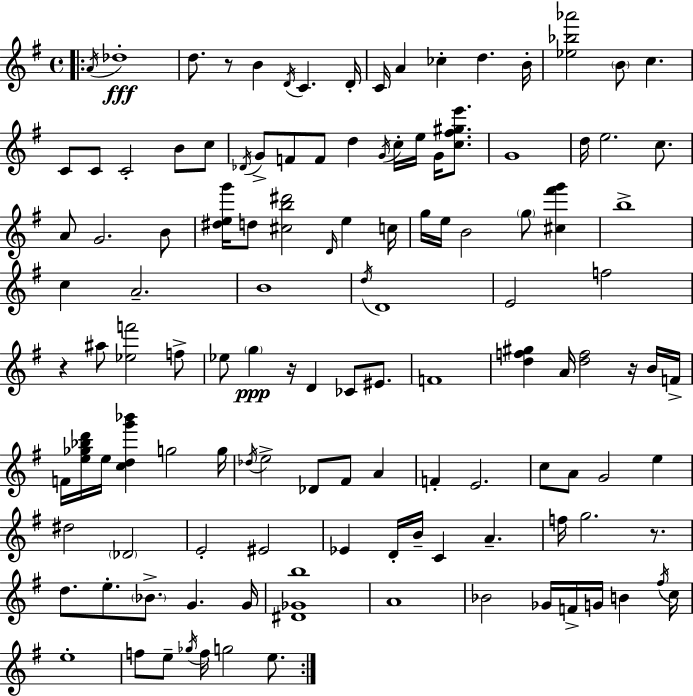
{
  \clef treble
  \time 4/4
  \defaultTimeSignature
  \key g \major
  \repeat volta 2 { \bar ".|:" \acciaccatura { a'16 }\fff des''1-. | d''8. r8 b'4 \acciaccatura { d'16 } c'4. d'16-. | c'16 a'4 ces''4-. d''4. b'16-. | <ees'' bes'' aes'''>2 \parenthesize b'8 c''4. | \break c'8 c'8 c'2-. b'8 c''8 | \acciaccatura { des'16 } g'8-> f'8 f'8 d''4 \acciaccatura { g'16 } c''16-. e''16 g'16 <c'' fis'' gis'' e'''>8. | g'1 | d''16 e''2. c''8. | \break a'8 g'2. b'8 | <dis'' e'' g'''>16 d''8 <cis'' b'' dis'''>2 \grace { d'16 } e''4 c''16 | g''16 e''16 b'2 \parenthesize g''8 <cis'' fis''' g'''>4 | b''1-> | \break c''4 a'2.-- | b'1 | \acciaccatura { d''16 } d'1 | e'2 f''2 | \break r4 ais''8 <ees'' f'''>2 f''8-> | ees''8 \parenthesize g''4\ppp r16 d'4 ces'8 eis'8. | f'1 | <d'' f'' gis''>4 a'16 <d'' f''>2 r16 b'16 f'16-> | \break f'16 <e'' ges'' bes'' d'''>16 e''16 <c'' d'' g''' bes'''>4 g''2 g''16 | \acciaccatura { des''16 } e''2-> des'8 fis'8 a'4 | f'4-. e'2. | c''8 a'8 g'2 e''4 | \break dis''2 \parenthesize des'2 | e'2-. eis'2 | ees'4 d'16-. b'16-- c'4 a'4.-- | f''16 g''2. r8. | \break d''8. e''8.-. \parenthesize bes'8.-> g'4. g'16 | <dis' ges' b''>1 | a'1 | bes'2 ges'16 f'16-> g'16 b'4 \acciaccatura { fis''16 } c''16 | \break e''1-. | f''8 e''8-- \acciaccatura { ges''16 } f''16 g''2 e''8. | }
}